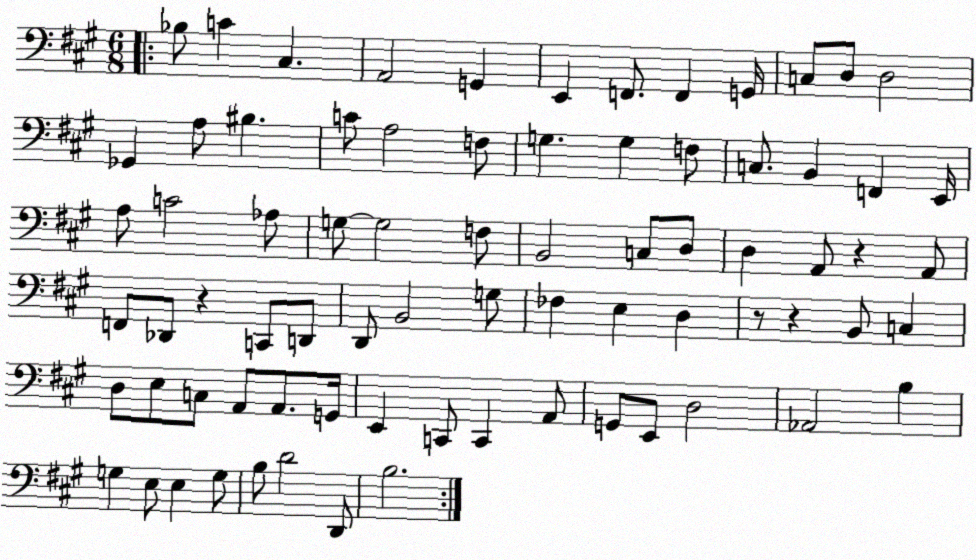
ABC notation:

X:1
T:
M:6/8
L:1/8
K:A clef=bass
|: _B, =C2 ^C,3 | A,,4 =G,,2 | E,,2 =F,,3/2 =F,,2 =G,,/2 | =C, D, D,4 |
_G,,2 A, ^B,3 | =C A,4 =F, | =G,3 =G,2 =F, | =C,3/2 B,,2 =F,,2 E,,/2 |
A, =C4 _A, | =G,- =G,4 =F, | B,,4 =C, D, | D,2 A,, z2 A,, |
=F,, _D,, z2 =C,, =D,, | D,, B,,4 =G, | _F,2 E,2 D,2 | z z2 B,, =C,2 |
D, E, =C, A,, A,,3/2 =G,,/2 | E,,2 =C,, =C,,2 A,, | =G,, E,, D,4 | _A,,4 B,2 |
=G,2 E, E,2 =G, | B, D4 D,, | B,6 :|